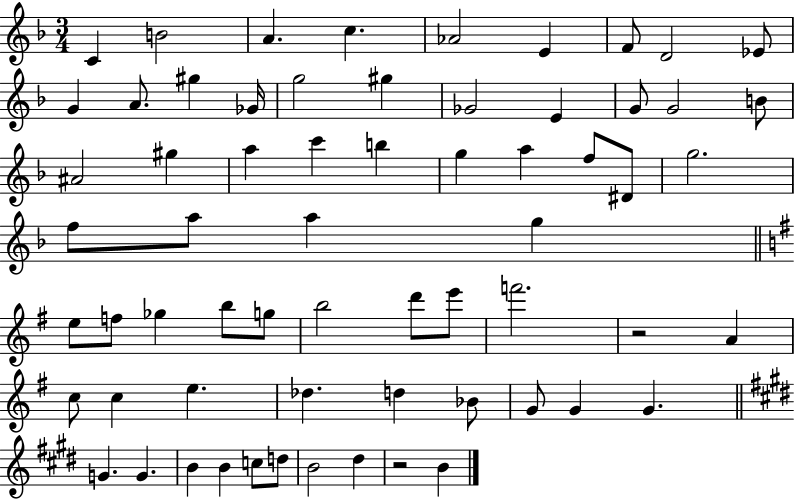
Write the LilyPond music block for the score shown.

{
  \clef treble
  \numericTimeSignature
  \time 3/4
  \key f \major
  c'4 b'2 | a'4. c''4. | aes'2 e'4 | f'8 d'2 ees'8 | \break g'4 a'8. gis''4 ges'16 | g''2 gis''4 | ges'2 e'4 | g'8 g'2 b'8 | \break ais'2 gis''4 | a''4 c'''4 b''4 | g''4 a''4 f''8 dis'8 | g''2. | \break f''8 a''8 a''4 g''4 | \bar "||" \break \key g \major e''8 f''8 ges''4 b''8 g''8 | b''2 d'''8 e'''8 | f'''2. | r2 a'4 | \break c''8 c''4 e''4. | des''4. d''4 bes'8 | g'8 g'4 g'4. | \bar "||" \break \key e \major g'4. g'4. | b'4 b'4 c''8 d''8 | b'2 dis''4 | r2 b'4 | \break \bar "|."
}